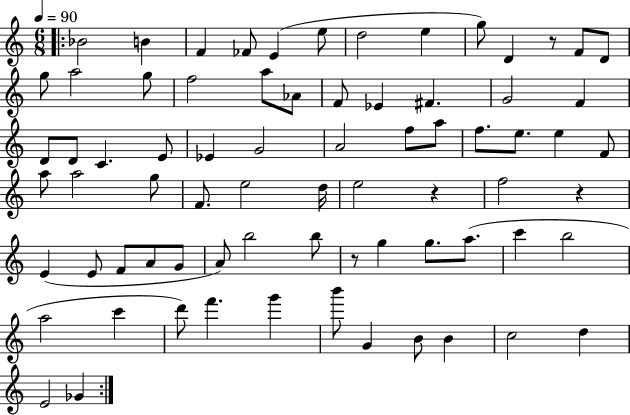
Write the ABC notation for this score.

X:1
T:
M:6/8
L:1/8
Q:1/4=90
K:C
|: _B4 =B2 | F2 _F (E2 e | d4 e2 | g) D2 z F D |
g a4 g | f4 a _A | F _E2 ^F3 | G4 F2 |
D D C3 E | _E2 G4 | A4 f a | f3/2 e3/2 e2 F |
a a4 g | F3/2 e4 d/2 | e4 z2 | f4 z2 |
(E2 E F A G | A) b4 b | z g2 g3/2 (a3/2 | c'2 b4 |
a4 c'2 | d') f'3 g'2 | b' G2 B B2 | c4 d2 |
E4 _G2 :|